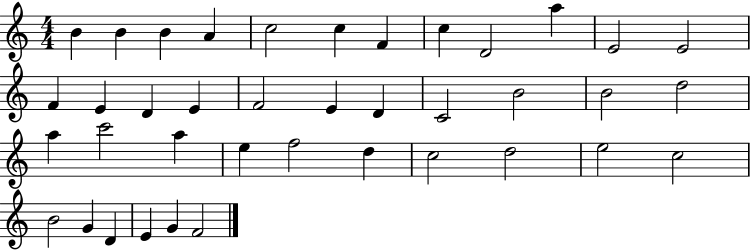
X:1
T:
M:4/4
L:1/8
K:C
B2 B2 B2 A2 | c4 c2 F2 | c2 D4 a2 | E4 E4 |
F2 E2 D2 E2 | F4 E2 D2 | C4 B4 | B4 d4 |
a2 c'4 a2 | e2 f4 d2 | c4 d4 | e4 c4 |
B4 G2 D2 | E2 G2 F4 |]